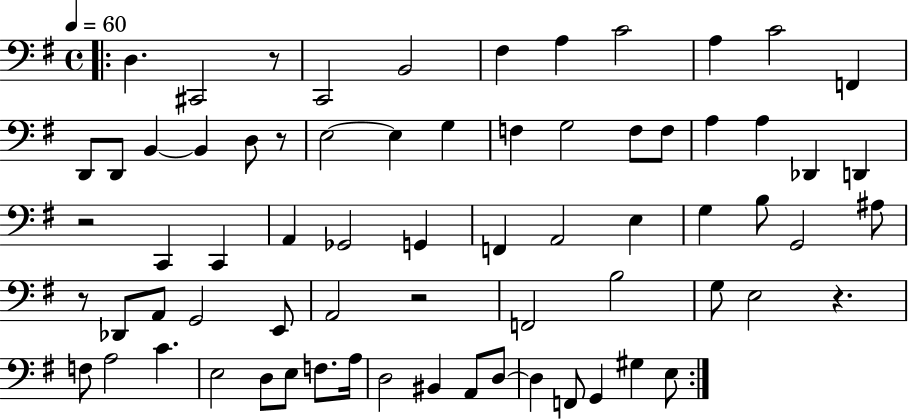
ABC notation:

X:1
T:
M:C
L:1/8
Q:1/4=60
K:G clef=bass
|: D,3 ^C,,4 z | C,,4 B,,4 | F,2 A,2 C4 | A,2 C4 =F,,2 |
D,, D,, B,,2- B,,2 D, z | E,4- E,2 G,2 | =F,2 G,4 =F, =F, | A,2 A,2 _D,,2 =D,,2 |
z4 C,,2 C,,2 | A,,2 _G,,4 =G,,2 | =F,,2 A,,4 E,2 | G,2 B, G,,4 ^A, |
z _D,, A,, G,,4 E,, | A,,4 z4 | =F,,4 B,4 | G, E,4 z3 |
=F, A,4 C3 | E,4 D, E, =F,3/2 A,/2 | D,4 ^B,,2 A,, D,- | D,2 =F,, G,,2 ^G,2 E, :|